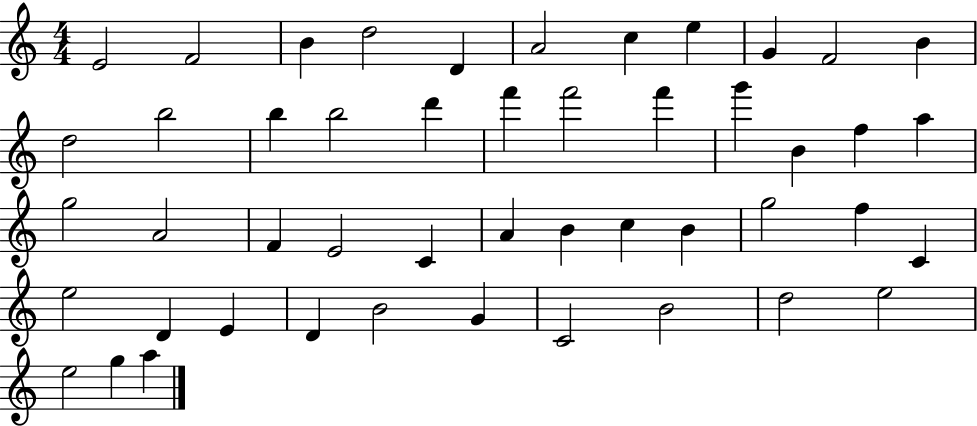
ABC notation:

X:1
T:
M:4/4
L:1/8
K:C
E4 F4 | B2 d4 D2 | A4 c2 e2 | G2 F4 B2 |
d4 b4 | b2 b4 d'2 | f'2 f'4 f'2 | g'2 B2 f2 a2 |
g4 A4 | F2 E4 C2 | A2 B2 c2 B2 | g4 f2 C2 |
e4 D2 E2 | D2 B4 G2 | C4 B4 | d4 e4 |
e4 g2 a2 |]